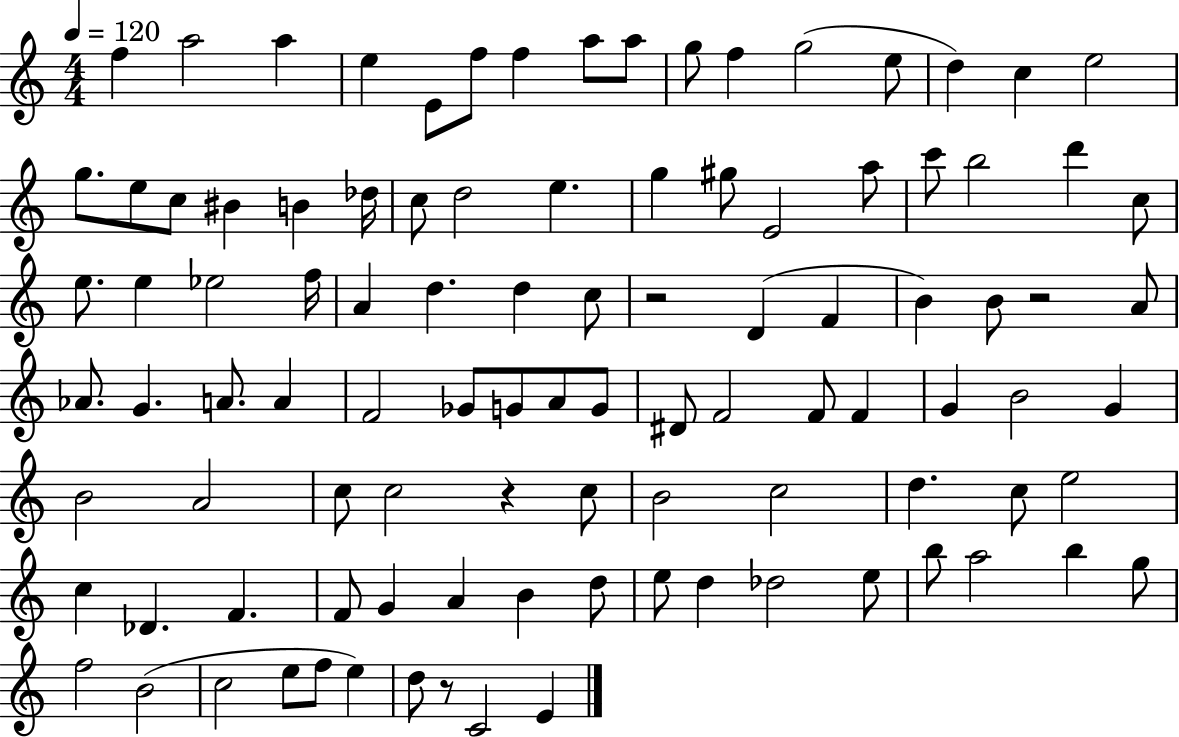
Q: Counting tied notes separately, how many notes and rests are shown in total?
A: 101